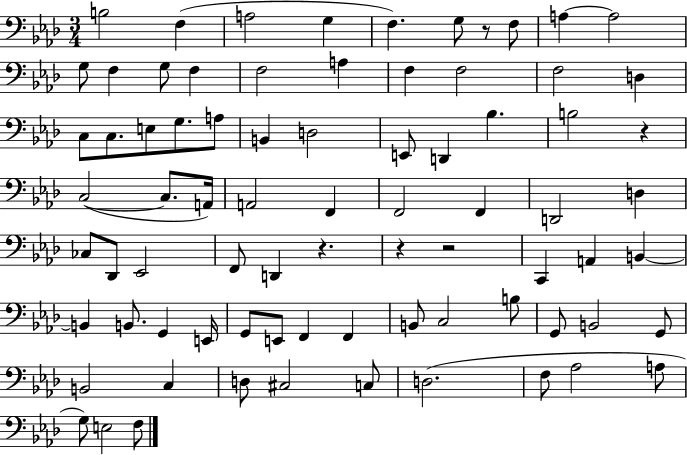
{
  \clef bass
  \numericTimeSignature
  \time 3/4
  \key aes \major
  b2 f4( | a2 g4 | f4.) g8 r8 f8 | a4~ a2 | \break g8 f4 g8 f4 | f2 a4 | f4 f2 | f2 d4 | \break c8 c8. e8 g8. a8 | b,4 d2 | e,8 d,4 bes4. | b2 r4 | \break c2~( c8. a,16) | a,2 f,4 | f,2 f,4 | d,2 d4 | \break ces8 des,8 ees,2 | f,8 d,4 r4. | r4 r2 | c,4 a,4 b,4~ | \break b,4 b,8. g,4 e,16 | g,8 e,8 f,4 f,4 | b,8 c2 b8 | g,8 b,2 g,8 | \break b,2 c4 | d8 cis2 c8 | d2.( | f8 aes2 a8 | \break g8) e2 f8 | \bar "|."
}